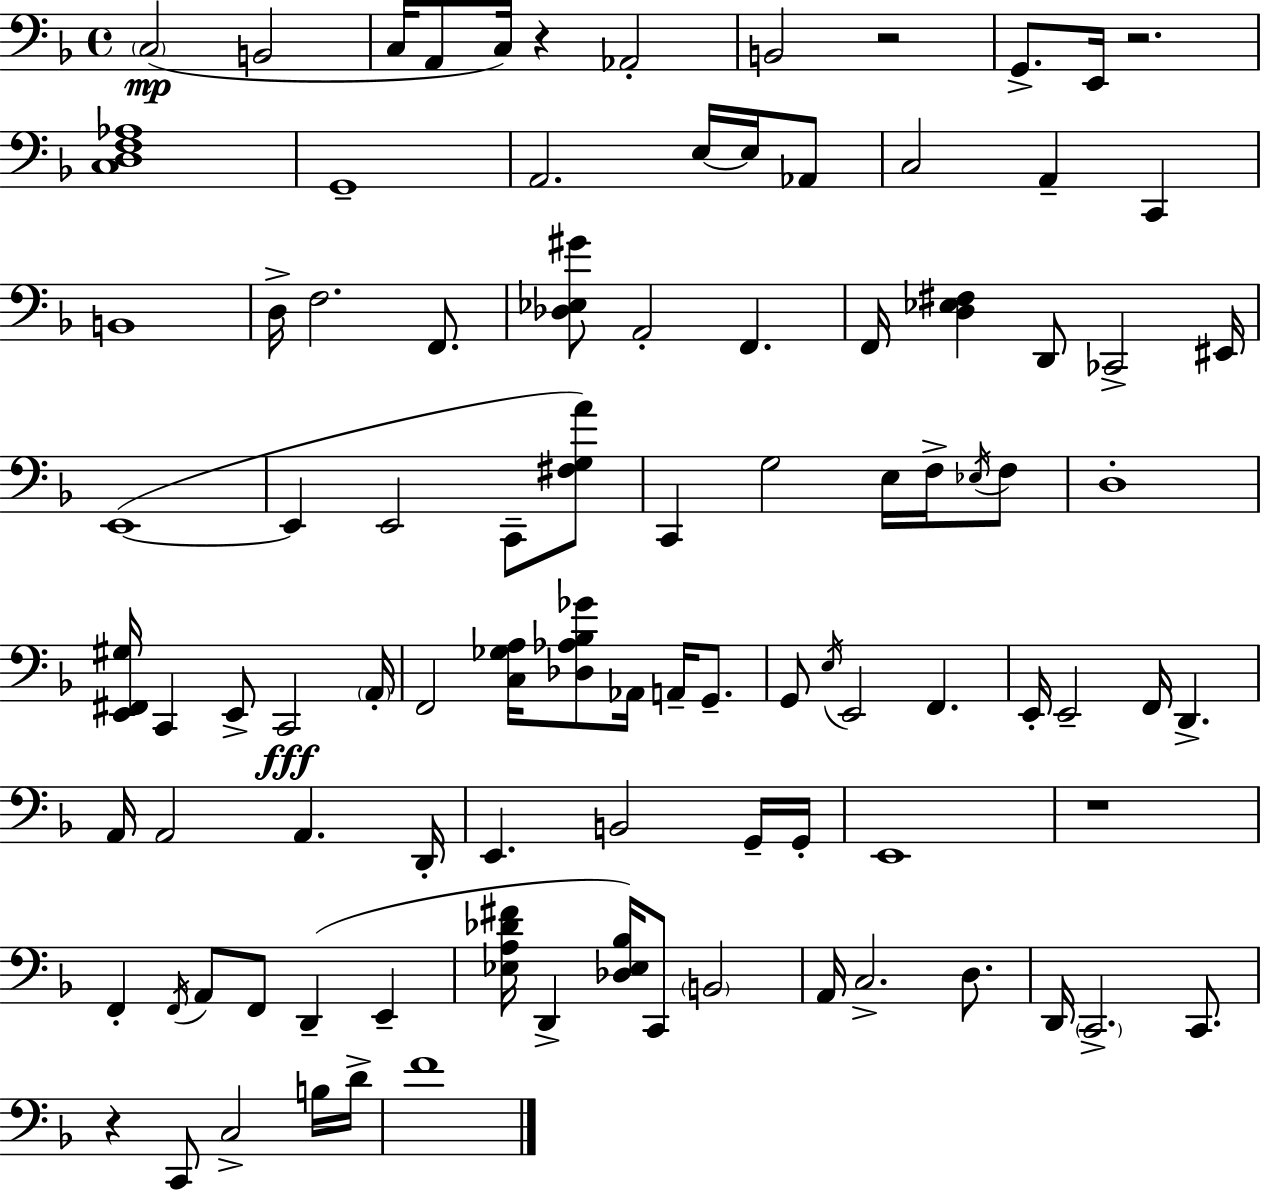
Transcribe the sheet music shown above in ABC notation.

X:1
T:
M:C
L:1/8
K:Dm clef=bass
(!mp!C,4 =B,,4 | C,/2 A,, C,/2) z2 ._A,,4 | =B,,4 z4 | !accent!G,,3/2 E,,/2 z6 |
[C,D,F,_A,]8 | !tenuto!G,,8 | A,,6 E,/2- E,/2 _A,, | C,4 !tenuto!A,,2 C,,2 |
=B,,8 | !accent!D,/2 F,6 F,,3/2 | [_D,_E,^G] .A,,4 F,,3 | F,,/2 [D,_E,^F,]2 D,, !accent!_C,,4 ^E,,/2 |
(E,,8- | E,,2 E,,4 !tenuto!C,, [^F,G,A]) | C,,2 G,4 E,/2 !accent!F,/2 {/_E,/2} F, | .D,8 |
[E,,^F,,^G,]/2 C,,2 !accent!E,, !fff!C,,4 .A,,/2 | F,,4 [C,_G,A,]/2 [_D,_A,B,_G] _A,,/2 !tenuto!=A,,/2 !tenuto!=G,,3/2 | G,, {/E,/2} E,,4 F,,3 | .E,,/2 !tenuto!E,,4 F,,/2 !accent!D,,3 |
A,,/2 A,,4 A,,3 .D,,/2 | E,,3 =B,,4 !tenuto!G,,/2 .G,,/2 | E,,8 | z8 |
.F,,2 {/F,,/2} A,, F,, (!tenuto!D,,2 !tenuto!E,,2 | [_E,A,_D^F]/2 !accent!=D,,2 [_D,_E,B,]/2) C,, =B,,4 | A,,/2 !accent!C,6 D,3/2 | D,,/2 !accent!C,,6 C,,3/2 |
z2 C,, !accent!C,4 =B,/2 !accent!D/2 | F8 |]